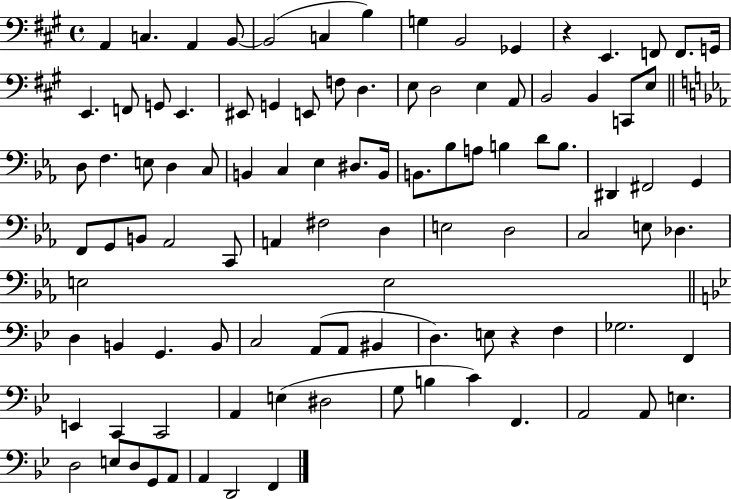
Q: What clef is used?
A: bass